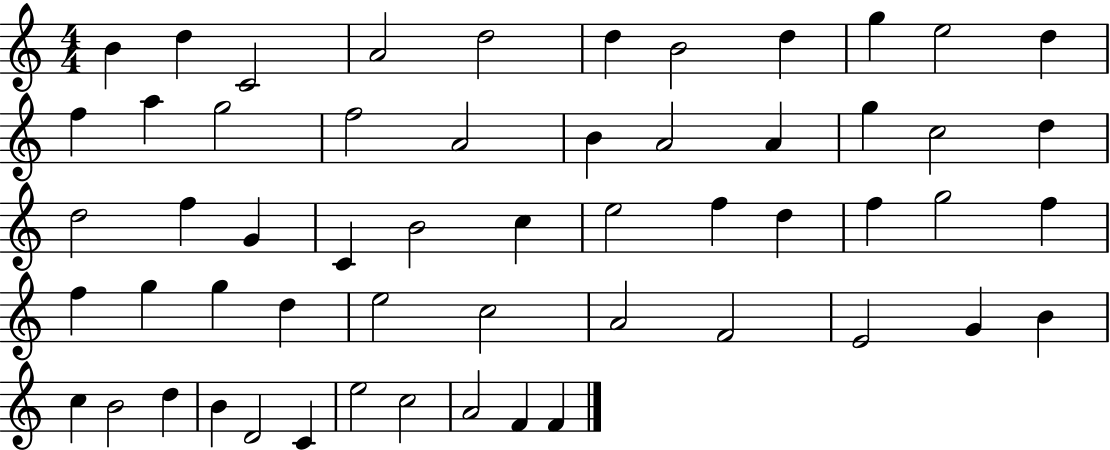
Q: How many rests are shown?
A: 0